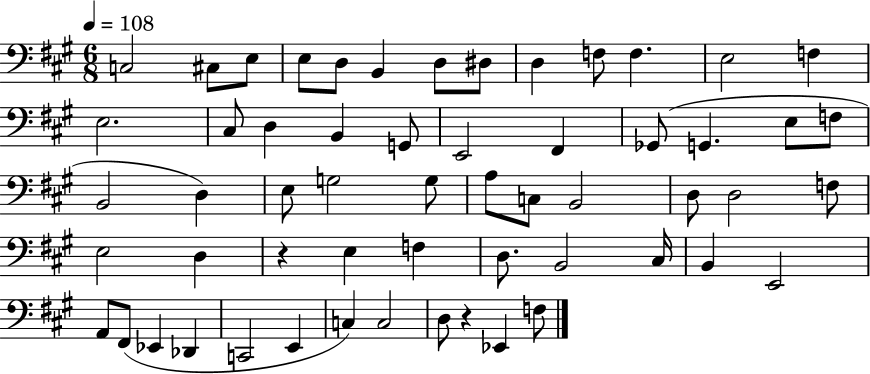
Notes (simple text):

C3/h C#3/e E3/e E3/e D3/e B2/q D3/e D#3/e D3/q F3/e F3/q. E3/h F3/q E3/h. C#3/e D3/q B2/q G2/e E2/h F#2/q Gb2/e G2/q. E3/e F3/e B2/h D3/q E3/e G3/h G3/e A3/e C3/e B2/h D3/e D3/h F3/e E3/h D3/q R/q E3/q F3/q D3/e. B2/h C#3/s B2/q E2/h A2/e F#2/e Eb2/q Db2/q C2/h E2/q C3/q C3/h D3/e R/q Eb2/q F3/e